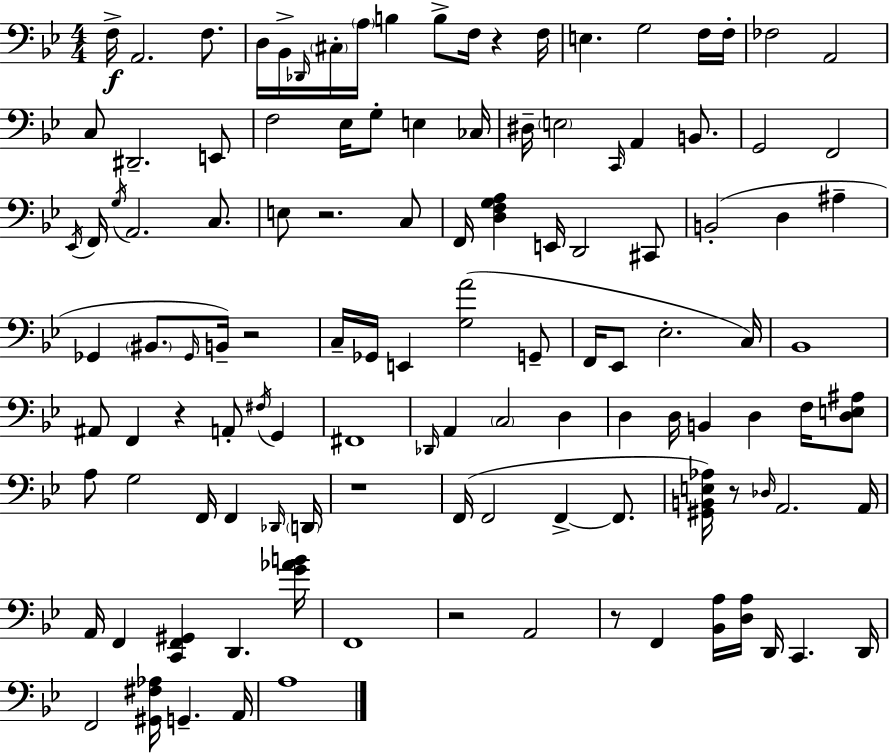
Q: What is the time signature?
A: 4/4